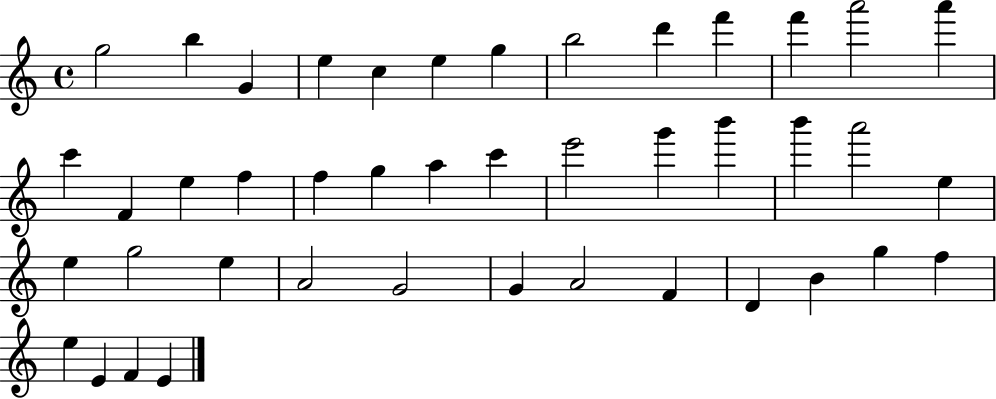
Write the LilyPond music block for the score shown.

{
  \clef treble
  \time 4/4
  \defaultTimeSignature
  \key c \major
  g''2 b''4 g'4 | e''4 c''4 e''4 g''4 | b''2 d'''4 f'''4 | f'''4 a'''2 a'''4 | \break c'''4 f'4 e''4 f''4 | f''4 g''4 a''4 c'''4 | e'''2 g'''4 b'''4 | b'''4 a'''2 e''4 | \break e''4 g''2 e''4 | a'2 g'2 | g'4 a'2 f'4 | d'4 b'4 g''4 f''4 | \break e''4 e'4 f'4 e'4 | \bar "|."
}